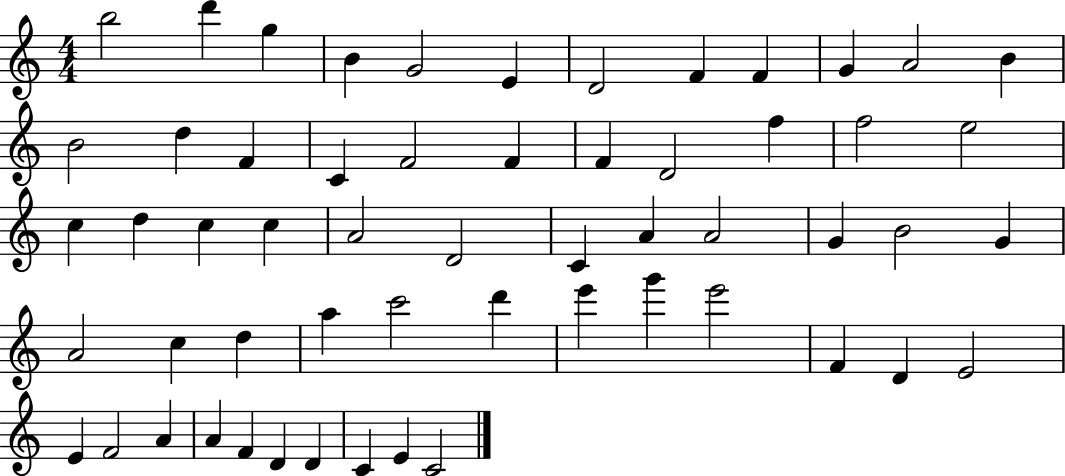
X:1
T:
M:4/4
L:1/8
K:C
b4 d'2 g2 | B2 G4 E2 | D4 F2 F2 | G2 A4 B2 |
B4 d2 F2 | C2 F4 F2 | F2 D4 f2 | f4 e4 |
c2 d2 c2 c2 | A4 D4 | C2 A2 A4 | G2 B4 G2 |
A4 c2 d2 | a2 c'4 d'2 | e'2 g'2 e'4 | F2 D2 E4 |
E2 F4 A2 | A2 F2 D2 D2 | C2 E2 C4 |]